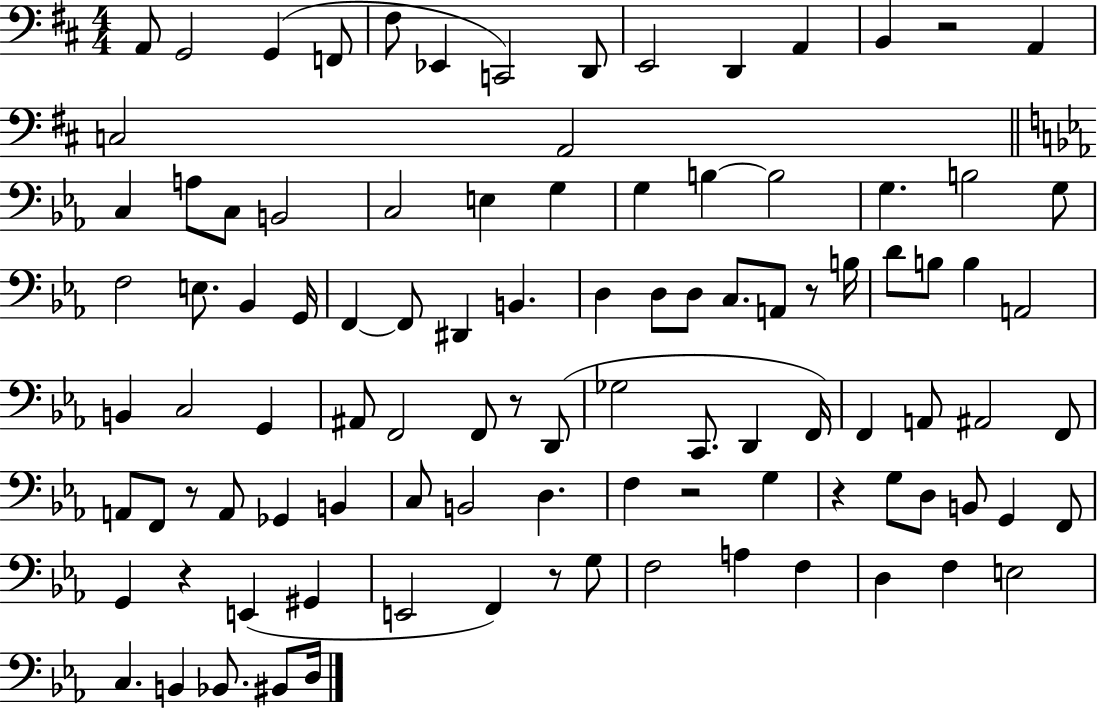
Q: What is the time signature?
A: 4/4